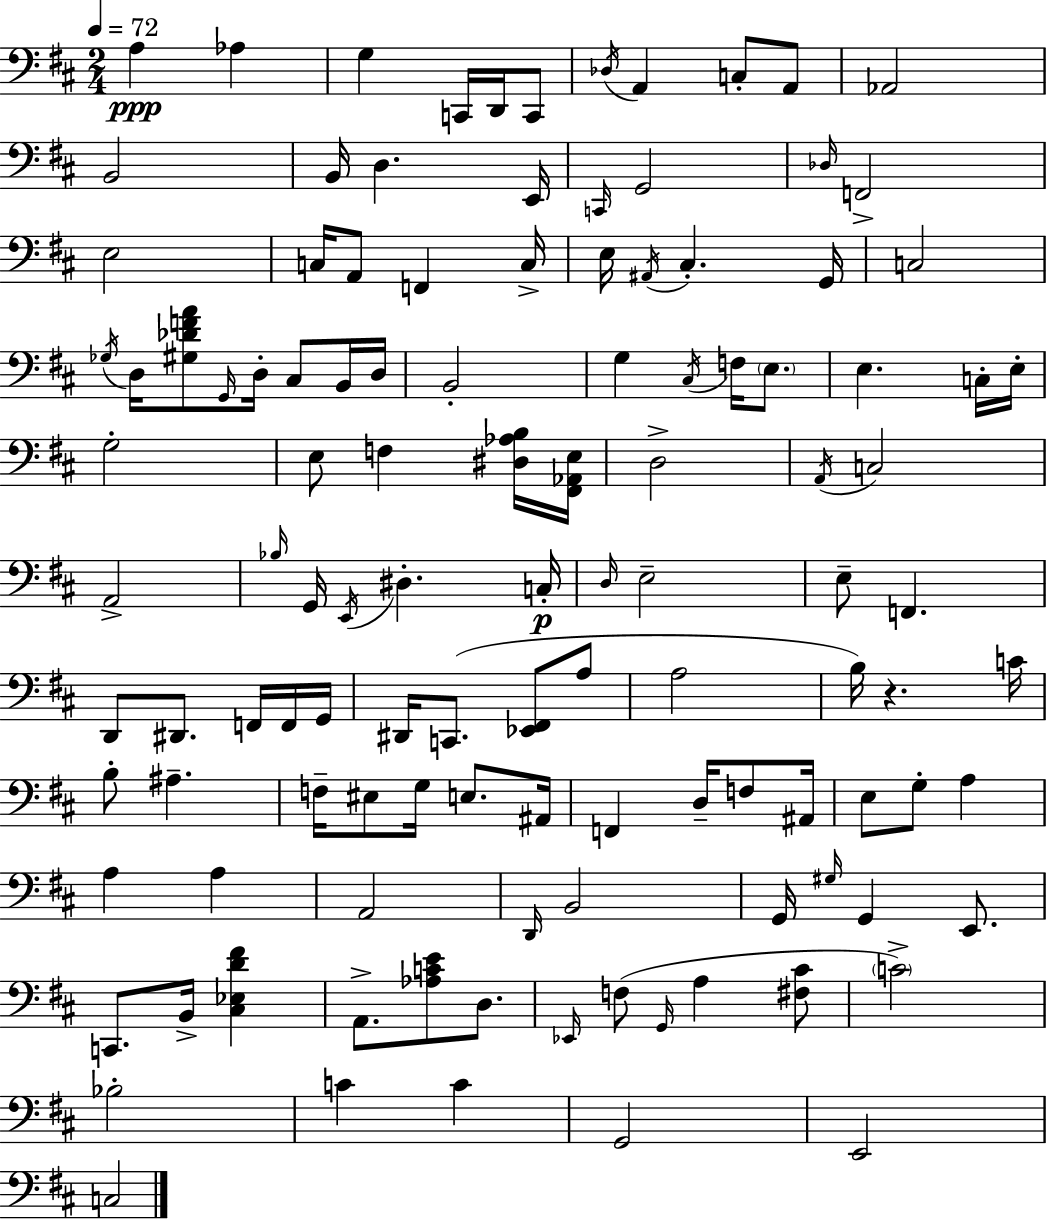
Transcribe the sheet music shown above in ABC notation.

X:1
T:
M:2/4
L:1/8
Q:1/4=72
K:D clef=bass
!ppp!A,2 _A,2 | G,2 =C,,/2 D,,/2 =C,, | {/_D,/2} A,,2 .=C, A,, | _A,,4 |
B,,4 | B,,/2 D,3 E,,/2 | {=C,,/2} G,,4 | {_D,/2} !accent!=F,,4 |
E,4 | =C,/2 A,, =F,,2 !accent!=C,/2 | E,/2 {/^A,,/2} .C,3 G,,/2 | =C,4 |
{/_G,/2} D,/2 [^G,_D=FA] {=G,,/2} .=D,/2 C, B,,/2 =D,/2 | .B,,4 | G,2 {/C,/2} =F,/2 E,3/2 | E,3 .=C,/2 .E,/2 |
.G,4 | E, =F,2 [^D,_A,B,]/2 [^F,,_A,,E,]/2 | !accent!D,4 | {/A,,/2} =C,4 |
!accent!A,,4 | {_B,/2} G,,/2 {/E,,/2} .^D,3 !p!.=C,/2 | {D,/2} !tenuto!E,4 | !tenuto!E, =F,,3 |
D,, ^D,,3/2 =F,,/2 =F,,/2 G,,/2 | ^D,,/2 (=C,,3/2 [_E,,F,,] A, | A,4 | B,/2) z3 =C/2 |
.B, !tenuto!^A,3 | !tenuto!=F,/2 ^E, G,/2 =E,3/2 ^A,,/2 | =F,,2 !tenuto!D,/2 =F, ^A,,/2 | E, .G, A,2 |
A,2 A,2 | A,,4 | {D,,/2} B,,4 | G,,/2 {^G,/2} =G,,2 E,,3/2 |
=C,,3/2 !accent!B,,/2 [^C,_E,DF]2 | !accent!A,,3/2 [_A,=CE] D,3/2 | {_E,,/2} (=F, {G,,/2} A,2 [^F,C] | !accent!=C4) |
._B,4 | =C2 =C2 | G,,4 | E,,4 |
=C,4 |]